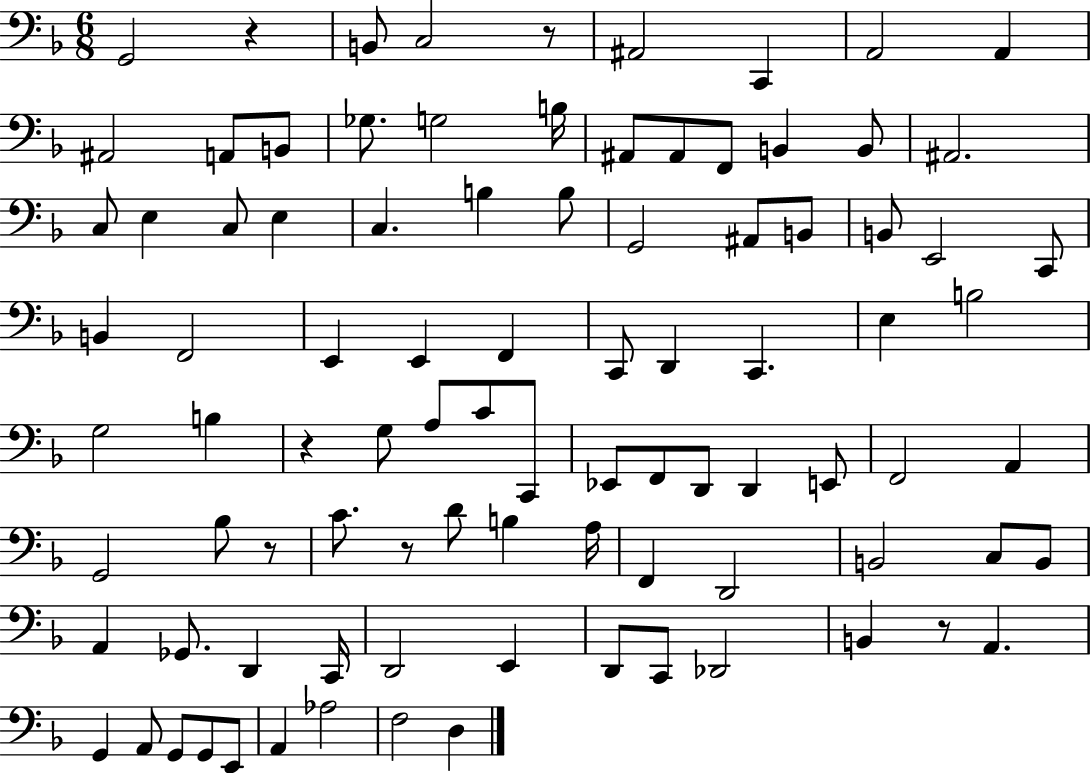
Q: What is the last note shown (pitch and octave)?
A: D3